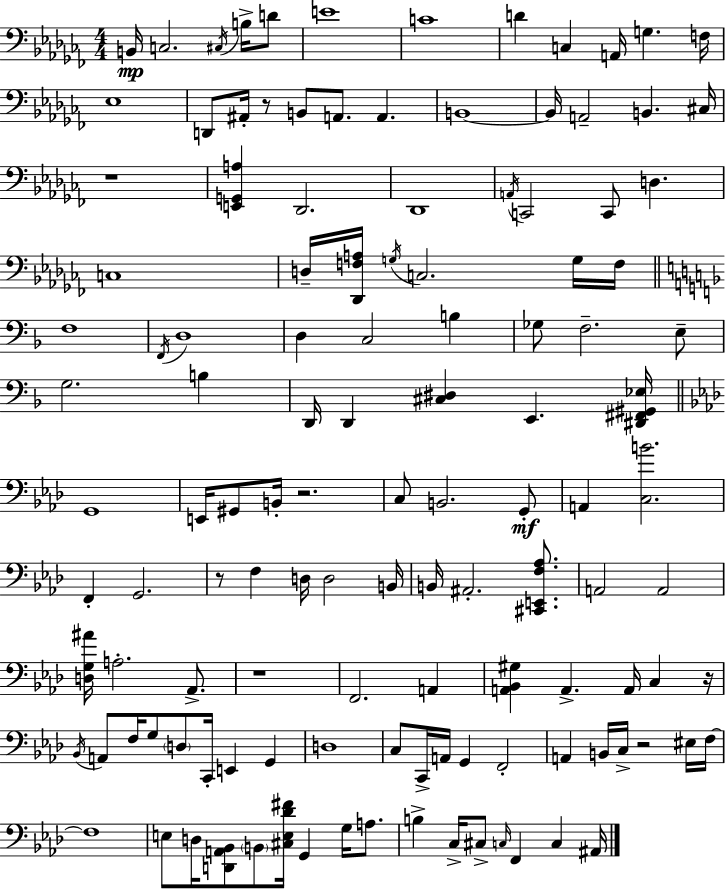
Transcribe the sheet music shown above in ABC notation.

X:1
T:
M:4/4
L:1/8
K:Abm clef=bass
!mp!=B,,/2 =C,6 {/^C,/2} !accent!=B,/2 =D | =E8 | =C8 | =D2 =C,2 =A,,/2 =G,3 =F,/2 |
E,8 | =D,, .^A,,/2 z =B,, =A,,3/2 =A,,3 | =B,,8- | =B,,/2 !tenuto!=A,,4 =B,,3 ^C,/2 |
z8 | [=E,,=G,,=A,]2 D,,6 | D,,8 | {/=A,,/2} =C,,4 =C,, =D,3 |
=C,8 | !tenuto!=D,/2 [_D,,=F,=A,]/2 {/=G,/2} =C,6 =G,/2 =F,/2 ||
K:Dm clef=bass
F,8 | {/F,,/2} D,8 | D,2 C,4 =B,2 | _G, !tenuto!F,6 !tenuto!E, |
G,6 =B,2 | D,,/2 D,,2 [^C,^D,]2 E,,3 [^D,,^F,,^G,,_E,]/2 ||
K:Fm clef=bass
G,,8 | =E,,/2 ^G,, .=B,,/2 z6 | C, =B,,6 !mf!.G,, | =A,,2 [C,=B]6 |
.F,,2 G,,6 | z F,2 =D,/2 =D,4 =B,,/2 | =B,,/2 .^A,,6 [^C,,=E,,F,_A,]3/2 | =A,,4 =A,,4 |
[=D,G,^A]/2 .=A,6 !accent!_A,,3/2 | z8 | F,,6 =A,,2 | [=A,,B,,^G,]2 !accent!=A,,3 =A,,/2 C,2 z/2 |
{/B,,/2} =A,, F,/2 G, =D, .C,,/2 =E,,2 G,,2 | =D,8 | C, !accent!C,,/2 =A,,/2 G,,2 .F,,4 | =A,,2 =B,,/2 !accent!C,/2 z4 ^E,/2 F,/2- |
F,8 | =E, =D,/2 [=D,,=A,,B,,] =B,, [^C,=E,_D^F]/2 G,,2 G,/2 =A,3/2 | !accent!=B,2 !accent!C,/2 !accent!^C, {=C,/2} F,,2 =C,2 ^A,,/2 |]